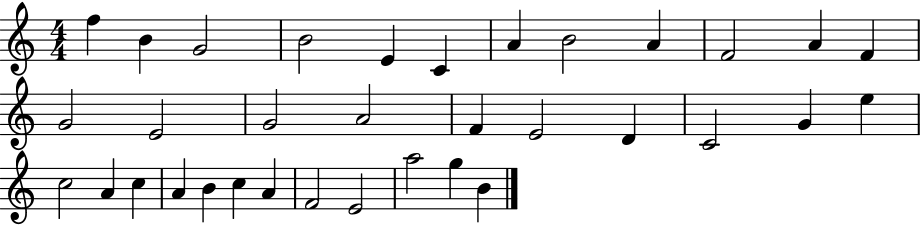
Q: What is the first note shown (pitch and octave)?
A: F5